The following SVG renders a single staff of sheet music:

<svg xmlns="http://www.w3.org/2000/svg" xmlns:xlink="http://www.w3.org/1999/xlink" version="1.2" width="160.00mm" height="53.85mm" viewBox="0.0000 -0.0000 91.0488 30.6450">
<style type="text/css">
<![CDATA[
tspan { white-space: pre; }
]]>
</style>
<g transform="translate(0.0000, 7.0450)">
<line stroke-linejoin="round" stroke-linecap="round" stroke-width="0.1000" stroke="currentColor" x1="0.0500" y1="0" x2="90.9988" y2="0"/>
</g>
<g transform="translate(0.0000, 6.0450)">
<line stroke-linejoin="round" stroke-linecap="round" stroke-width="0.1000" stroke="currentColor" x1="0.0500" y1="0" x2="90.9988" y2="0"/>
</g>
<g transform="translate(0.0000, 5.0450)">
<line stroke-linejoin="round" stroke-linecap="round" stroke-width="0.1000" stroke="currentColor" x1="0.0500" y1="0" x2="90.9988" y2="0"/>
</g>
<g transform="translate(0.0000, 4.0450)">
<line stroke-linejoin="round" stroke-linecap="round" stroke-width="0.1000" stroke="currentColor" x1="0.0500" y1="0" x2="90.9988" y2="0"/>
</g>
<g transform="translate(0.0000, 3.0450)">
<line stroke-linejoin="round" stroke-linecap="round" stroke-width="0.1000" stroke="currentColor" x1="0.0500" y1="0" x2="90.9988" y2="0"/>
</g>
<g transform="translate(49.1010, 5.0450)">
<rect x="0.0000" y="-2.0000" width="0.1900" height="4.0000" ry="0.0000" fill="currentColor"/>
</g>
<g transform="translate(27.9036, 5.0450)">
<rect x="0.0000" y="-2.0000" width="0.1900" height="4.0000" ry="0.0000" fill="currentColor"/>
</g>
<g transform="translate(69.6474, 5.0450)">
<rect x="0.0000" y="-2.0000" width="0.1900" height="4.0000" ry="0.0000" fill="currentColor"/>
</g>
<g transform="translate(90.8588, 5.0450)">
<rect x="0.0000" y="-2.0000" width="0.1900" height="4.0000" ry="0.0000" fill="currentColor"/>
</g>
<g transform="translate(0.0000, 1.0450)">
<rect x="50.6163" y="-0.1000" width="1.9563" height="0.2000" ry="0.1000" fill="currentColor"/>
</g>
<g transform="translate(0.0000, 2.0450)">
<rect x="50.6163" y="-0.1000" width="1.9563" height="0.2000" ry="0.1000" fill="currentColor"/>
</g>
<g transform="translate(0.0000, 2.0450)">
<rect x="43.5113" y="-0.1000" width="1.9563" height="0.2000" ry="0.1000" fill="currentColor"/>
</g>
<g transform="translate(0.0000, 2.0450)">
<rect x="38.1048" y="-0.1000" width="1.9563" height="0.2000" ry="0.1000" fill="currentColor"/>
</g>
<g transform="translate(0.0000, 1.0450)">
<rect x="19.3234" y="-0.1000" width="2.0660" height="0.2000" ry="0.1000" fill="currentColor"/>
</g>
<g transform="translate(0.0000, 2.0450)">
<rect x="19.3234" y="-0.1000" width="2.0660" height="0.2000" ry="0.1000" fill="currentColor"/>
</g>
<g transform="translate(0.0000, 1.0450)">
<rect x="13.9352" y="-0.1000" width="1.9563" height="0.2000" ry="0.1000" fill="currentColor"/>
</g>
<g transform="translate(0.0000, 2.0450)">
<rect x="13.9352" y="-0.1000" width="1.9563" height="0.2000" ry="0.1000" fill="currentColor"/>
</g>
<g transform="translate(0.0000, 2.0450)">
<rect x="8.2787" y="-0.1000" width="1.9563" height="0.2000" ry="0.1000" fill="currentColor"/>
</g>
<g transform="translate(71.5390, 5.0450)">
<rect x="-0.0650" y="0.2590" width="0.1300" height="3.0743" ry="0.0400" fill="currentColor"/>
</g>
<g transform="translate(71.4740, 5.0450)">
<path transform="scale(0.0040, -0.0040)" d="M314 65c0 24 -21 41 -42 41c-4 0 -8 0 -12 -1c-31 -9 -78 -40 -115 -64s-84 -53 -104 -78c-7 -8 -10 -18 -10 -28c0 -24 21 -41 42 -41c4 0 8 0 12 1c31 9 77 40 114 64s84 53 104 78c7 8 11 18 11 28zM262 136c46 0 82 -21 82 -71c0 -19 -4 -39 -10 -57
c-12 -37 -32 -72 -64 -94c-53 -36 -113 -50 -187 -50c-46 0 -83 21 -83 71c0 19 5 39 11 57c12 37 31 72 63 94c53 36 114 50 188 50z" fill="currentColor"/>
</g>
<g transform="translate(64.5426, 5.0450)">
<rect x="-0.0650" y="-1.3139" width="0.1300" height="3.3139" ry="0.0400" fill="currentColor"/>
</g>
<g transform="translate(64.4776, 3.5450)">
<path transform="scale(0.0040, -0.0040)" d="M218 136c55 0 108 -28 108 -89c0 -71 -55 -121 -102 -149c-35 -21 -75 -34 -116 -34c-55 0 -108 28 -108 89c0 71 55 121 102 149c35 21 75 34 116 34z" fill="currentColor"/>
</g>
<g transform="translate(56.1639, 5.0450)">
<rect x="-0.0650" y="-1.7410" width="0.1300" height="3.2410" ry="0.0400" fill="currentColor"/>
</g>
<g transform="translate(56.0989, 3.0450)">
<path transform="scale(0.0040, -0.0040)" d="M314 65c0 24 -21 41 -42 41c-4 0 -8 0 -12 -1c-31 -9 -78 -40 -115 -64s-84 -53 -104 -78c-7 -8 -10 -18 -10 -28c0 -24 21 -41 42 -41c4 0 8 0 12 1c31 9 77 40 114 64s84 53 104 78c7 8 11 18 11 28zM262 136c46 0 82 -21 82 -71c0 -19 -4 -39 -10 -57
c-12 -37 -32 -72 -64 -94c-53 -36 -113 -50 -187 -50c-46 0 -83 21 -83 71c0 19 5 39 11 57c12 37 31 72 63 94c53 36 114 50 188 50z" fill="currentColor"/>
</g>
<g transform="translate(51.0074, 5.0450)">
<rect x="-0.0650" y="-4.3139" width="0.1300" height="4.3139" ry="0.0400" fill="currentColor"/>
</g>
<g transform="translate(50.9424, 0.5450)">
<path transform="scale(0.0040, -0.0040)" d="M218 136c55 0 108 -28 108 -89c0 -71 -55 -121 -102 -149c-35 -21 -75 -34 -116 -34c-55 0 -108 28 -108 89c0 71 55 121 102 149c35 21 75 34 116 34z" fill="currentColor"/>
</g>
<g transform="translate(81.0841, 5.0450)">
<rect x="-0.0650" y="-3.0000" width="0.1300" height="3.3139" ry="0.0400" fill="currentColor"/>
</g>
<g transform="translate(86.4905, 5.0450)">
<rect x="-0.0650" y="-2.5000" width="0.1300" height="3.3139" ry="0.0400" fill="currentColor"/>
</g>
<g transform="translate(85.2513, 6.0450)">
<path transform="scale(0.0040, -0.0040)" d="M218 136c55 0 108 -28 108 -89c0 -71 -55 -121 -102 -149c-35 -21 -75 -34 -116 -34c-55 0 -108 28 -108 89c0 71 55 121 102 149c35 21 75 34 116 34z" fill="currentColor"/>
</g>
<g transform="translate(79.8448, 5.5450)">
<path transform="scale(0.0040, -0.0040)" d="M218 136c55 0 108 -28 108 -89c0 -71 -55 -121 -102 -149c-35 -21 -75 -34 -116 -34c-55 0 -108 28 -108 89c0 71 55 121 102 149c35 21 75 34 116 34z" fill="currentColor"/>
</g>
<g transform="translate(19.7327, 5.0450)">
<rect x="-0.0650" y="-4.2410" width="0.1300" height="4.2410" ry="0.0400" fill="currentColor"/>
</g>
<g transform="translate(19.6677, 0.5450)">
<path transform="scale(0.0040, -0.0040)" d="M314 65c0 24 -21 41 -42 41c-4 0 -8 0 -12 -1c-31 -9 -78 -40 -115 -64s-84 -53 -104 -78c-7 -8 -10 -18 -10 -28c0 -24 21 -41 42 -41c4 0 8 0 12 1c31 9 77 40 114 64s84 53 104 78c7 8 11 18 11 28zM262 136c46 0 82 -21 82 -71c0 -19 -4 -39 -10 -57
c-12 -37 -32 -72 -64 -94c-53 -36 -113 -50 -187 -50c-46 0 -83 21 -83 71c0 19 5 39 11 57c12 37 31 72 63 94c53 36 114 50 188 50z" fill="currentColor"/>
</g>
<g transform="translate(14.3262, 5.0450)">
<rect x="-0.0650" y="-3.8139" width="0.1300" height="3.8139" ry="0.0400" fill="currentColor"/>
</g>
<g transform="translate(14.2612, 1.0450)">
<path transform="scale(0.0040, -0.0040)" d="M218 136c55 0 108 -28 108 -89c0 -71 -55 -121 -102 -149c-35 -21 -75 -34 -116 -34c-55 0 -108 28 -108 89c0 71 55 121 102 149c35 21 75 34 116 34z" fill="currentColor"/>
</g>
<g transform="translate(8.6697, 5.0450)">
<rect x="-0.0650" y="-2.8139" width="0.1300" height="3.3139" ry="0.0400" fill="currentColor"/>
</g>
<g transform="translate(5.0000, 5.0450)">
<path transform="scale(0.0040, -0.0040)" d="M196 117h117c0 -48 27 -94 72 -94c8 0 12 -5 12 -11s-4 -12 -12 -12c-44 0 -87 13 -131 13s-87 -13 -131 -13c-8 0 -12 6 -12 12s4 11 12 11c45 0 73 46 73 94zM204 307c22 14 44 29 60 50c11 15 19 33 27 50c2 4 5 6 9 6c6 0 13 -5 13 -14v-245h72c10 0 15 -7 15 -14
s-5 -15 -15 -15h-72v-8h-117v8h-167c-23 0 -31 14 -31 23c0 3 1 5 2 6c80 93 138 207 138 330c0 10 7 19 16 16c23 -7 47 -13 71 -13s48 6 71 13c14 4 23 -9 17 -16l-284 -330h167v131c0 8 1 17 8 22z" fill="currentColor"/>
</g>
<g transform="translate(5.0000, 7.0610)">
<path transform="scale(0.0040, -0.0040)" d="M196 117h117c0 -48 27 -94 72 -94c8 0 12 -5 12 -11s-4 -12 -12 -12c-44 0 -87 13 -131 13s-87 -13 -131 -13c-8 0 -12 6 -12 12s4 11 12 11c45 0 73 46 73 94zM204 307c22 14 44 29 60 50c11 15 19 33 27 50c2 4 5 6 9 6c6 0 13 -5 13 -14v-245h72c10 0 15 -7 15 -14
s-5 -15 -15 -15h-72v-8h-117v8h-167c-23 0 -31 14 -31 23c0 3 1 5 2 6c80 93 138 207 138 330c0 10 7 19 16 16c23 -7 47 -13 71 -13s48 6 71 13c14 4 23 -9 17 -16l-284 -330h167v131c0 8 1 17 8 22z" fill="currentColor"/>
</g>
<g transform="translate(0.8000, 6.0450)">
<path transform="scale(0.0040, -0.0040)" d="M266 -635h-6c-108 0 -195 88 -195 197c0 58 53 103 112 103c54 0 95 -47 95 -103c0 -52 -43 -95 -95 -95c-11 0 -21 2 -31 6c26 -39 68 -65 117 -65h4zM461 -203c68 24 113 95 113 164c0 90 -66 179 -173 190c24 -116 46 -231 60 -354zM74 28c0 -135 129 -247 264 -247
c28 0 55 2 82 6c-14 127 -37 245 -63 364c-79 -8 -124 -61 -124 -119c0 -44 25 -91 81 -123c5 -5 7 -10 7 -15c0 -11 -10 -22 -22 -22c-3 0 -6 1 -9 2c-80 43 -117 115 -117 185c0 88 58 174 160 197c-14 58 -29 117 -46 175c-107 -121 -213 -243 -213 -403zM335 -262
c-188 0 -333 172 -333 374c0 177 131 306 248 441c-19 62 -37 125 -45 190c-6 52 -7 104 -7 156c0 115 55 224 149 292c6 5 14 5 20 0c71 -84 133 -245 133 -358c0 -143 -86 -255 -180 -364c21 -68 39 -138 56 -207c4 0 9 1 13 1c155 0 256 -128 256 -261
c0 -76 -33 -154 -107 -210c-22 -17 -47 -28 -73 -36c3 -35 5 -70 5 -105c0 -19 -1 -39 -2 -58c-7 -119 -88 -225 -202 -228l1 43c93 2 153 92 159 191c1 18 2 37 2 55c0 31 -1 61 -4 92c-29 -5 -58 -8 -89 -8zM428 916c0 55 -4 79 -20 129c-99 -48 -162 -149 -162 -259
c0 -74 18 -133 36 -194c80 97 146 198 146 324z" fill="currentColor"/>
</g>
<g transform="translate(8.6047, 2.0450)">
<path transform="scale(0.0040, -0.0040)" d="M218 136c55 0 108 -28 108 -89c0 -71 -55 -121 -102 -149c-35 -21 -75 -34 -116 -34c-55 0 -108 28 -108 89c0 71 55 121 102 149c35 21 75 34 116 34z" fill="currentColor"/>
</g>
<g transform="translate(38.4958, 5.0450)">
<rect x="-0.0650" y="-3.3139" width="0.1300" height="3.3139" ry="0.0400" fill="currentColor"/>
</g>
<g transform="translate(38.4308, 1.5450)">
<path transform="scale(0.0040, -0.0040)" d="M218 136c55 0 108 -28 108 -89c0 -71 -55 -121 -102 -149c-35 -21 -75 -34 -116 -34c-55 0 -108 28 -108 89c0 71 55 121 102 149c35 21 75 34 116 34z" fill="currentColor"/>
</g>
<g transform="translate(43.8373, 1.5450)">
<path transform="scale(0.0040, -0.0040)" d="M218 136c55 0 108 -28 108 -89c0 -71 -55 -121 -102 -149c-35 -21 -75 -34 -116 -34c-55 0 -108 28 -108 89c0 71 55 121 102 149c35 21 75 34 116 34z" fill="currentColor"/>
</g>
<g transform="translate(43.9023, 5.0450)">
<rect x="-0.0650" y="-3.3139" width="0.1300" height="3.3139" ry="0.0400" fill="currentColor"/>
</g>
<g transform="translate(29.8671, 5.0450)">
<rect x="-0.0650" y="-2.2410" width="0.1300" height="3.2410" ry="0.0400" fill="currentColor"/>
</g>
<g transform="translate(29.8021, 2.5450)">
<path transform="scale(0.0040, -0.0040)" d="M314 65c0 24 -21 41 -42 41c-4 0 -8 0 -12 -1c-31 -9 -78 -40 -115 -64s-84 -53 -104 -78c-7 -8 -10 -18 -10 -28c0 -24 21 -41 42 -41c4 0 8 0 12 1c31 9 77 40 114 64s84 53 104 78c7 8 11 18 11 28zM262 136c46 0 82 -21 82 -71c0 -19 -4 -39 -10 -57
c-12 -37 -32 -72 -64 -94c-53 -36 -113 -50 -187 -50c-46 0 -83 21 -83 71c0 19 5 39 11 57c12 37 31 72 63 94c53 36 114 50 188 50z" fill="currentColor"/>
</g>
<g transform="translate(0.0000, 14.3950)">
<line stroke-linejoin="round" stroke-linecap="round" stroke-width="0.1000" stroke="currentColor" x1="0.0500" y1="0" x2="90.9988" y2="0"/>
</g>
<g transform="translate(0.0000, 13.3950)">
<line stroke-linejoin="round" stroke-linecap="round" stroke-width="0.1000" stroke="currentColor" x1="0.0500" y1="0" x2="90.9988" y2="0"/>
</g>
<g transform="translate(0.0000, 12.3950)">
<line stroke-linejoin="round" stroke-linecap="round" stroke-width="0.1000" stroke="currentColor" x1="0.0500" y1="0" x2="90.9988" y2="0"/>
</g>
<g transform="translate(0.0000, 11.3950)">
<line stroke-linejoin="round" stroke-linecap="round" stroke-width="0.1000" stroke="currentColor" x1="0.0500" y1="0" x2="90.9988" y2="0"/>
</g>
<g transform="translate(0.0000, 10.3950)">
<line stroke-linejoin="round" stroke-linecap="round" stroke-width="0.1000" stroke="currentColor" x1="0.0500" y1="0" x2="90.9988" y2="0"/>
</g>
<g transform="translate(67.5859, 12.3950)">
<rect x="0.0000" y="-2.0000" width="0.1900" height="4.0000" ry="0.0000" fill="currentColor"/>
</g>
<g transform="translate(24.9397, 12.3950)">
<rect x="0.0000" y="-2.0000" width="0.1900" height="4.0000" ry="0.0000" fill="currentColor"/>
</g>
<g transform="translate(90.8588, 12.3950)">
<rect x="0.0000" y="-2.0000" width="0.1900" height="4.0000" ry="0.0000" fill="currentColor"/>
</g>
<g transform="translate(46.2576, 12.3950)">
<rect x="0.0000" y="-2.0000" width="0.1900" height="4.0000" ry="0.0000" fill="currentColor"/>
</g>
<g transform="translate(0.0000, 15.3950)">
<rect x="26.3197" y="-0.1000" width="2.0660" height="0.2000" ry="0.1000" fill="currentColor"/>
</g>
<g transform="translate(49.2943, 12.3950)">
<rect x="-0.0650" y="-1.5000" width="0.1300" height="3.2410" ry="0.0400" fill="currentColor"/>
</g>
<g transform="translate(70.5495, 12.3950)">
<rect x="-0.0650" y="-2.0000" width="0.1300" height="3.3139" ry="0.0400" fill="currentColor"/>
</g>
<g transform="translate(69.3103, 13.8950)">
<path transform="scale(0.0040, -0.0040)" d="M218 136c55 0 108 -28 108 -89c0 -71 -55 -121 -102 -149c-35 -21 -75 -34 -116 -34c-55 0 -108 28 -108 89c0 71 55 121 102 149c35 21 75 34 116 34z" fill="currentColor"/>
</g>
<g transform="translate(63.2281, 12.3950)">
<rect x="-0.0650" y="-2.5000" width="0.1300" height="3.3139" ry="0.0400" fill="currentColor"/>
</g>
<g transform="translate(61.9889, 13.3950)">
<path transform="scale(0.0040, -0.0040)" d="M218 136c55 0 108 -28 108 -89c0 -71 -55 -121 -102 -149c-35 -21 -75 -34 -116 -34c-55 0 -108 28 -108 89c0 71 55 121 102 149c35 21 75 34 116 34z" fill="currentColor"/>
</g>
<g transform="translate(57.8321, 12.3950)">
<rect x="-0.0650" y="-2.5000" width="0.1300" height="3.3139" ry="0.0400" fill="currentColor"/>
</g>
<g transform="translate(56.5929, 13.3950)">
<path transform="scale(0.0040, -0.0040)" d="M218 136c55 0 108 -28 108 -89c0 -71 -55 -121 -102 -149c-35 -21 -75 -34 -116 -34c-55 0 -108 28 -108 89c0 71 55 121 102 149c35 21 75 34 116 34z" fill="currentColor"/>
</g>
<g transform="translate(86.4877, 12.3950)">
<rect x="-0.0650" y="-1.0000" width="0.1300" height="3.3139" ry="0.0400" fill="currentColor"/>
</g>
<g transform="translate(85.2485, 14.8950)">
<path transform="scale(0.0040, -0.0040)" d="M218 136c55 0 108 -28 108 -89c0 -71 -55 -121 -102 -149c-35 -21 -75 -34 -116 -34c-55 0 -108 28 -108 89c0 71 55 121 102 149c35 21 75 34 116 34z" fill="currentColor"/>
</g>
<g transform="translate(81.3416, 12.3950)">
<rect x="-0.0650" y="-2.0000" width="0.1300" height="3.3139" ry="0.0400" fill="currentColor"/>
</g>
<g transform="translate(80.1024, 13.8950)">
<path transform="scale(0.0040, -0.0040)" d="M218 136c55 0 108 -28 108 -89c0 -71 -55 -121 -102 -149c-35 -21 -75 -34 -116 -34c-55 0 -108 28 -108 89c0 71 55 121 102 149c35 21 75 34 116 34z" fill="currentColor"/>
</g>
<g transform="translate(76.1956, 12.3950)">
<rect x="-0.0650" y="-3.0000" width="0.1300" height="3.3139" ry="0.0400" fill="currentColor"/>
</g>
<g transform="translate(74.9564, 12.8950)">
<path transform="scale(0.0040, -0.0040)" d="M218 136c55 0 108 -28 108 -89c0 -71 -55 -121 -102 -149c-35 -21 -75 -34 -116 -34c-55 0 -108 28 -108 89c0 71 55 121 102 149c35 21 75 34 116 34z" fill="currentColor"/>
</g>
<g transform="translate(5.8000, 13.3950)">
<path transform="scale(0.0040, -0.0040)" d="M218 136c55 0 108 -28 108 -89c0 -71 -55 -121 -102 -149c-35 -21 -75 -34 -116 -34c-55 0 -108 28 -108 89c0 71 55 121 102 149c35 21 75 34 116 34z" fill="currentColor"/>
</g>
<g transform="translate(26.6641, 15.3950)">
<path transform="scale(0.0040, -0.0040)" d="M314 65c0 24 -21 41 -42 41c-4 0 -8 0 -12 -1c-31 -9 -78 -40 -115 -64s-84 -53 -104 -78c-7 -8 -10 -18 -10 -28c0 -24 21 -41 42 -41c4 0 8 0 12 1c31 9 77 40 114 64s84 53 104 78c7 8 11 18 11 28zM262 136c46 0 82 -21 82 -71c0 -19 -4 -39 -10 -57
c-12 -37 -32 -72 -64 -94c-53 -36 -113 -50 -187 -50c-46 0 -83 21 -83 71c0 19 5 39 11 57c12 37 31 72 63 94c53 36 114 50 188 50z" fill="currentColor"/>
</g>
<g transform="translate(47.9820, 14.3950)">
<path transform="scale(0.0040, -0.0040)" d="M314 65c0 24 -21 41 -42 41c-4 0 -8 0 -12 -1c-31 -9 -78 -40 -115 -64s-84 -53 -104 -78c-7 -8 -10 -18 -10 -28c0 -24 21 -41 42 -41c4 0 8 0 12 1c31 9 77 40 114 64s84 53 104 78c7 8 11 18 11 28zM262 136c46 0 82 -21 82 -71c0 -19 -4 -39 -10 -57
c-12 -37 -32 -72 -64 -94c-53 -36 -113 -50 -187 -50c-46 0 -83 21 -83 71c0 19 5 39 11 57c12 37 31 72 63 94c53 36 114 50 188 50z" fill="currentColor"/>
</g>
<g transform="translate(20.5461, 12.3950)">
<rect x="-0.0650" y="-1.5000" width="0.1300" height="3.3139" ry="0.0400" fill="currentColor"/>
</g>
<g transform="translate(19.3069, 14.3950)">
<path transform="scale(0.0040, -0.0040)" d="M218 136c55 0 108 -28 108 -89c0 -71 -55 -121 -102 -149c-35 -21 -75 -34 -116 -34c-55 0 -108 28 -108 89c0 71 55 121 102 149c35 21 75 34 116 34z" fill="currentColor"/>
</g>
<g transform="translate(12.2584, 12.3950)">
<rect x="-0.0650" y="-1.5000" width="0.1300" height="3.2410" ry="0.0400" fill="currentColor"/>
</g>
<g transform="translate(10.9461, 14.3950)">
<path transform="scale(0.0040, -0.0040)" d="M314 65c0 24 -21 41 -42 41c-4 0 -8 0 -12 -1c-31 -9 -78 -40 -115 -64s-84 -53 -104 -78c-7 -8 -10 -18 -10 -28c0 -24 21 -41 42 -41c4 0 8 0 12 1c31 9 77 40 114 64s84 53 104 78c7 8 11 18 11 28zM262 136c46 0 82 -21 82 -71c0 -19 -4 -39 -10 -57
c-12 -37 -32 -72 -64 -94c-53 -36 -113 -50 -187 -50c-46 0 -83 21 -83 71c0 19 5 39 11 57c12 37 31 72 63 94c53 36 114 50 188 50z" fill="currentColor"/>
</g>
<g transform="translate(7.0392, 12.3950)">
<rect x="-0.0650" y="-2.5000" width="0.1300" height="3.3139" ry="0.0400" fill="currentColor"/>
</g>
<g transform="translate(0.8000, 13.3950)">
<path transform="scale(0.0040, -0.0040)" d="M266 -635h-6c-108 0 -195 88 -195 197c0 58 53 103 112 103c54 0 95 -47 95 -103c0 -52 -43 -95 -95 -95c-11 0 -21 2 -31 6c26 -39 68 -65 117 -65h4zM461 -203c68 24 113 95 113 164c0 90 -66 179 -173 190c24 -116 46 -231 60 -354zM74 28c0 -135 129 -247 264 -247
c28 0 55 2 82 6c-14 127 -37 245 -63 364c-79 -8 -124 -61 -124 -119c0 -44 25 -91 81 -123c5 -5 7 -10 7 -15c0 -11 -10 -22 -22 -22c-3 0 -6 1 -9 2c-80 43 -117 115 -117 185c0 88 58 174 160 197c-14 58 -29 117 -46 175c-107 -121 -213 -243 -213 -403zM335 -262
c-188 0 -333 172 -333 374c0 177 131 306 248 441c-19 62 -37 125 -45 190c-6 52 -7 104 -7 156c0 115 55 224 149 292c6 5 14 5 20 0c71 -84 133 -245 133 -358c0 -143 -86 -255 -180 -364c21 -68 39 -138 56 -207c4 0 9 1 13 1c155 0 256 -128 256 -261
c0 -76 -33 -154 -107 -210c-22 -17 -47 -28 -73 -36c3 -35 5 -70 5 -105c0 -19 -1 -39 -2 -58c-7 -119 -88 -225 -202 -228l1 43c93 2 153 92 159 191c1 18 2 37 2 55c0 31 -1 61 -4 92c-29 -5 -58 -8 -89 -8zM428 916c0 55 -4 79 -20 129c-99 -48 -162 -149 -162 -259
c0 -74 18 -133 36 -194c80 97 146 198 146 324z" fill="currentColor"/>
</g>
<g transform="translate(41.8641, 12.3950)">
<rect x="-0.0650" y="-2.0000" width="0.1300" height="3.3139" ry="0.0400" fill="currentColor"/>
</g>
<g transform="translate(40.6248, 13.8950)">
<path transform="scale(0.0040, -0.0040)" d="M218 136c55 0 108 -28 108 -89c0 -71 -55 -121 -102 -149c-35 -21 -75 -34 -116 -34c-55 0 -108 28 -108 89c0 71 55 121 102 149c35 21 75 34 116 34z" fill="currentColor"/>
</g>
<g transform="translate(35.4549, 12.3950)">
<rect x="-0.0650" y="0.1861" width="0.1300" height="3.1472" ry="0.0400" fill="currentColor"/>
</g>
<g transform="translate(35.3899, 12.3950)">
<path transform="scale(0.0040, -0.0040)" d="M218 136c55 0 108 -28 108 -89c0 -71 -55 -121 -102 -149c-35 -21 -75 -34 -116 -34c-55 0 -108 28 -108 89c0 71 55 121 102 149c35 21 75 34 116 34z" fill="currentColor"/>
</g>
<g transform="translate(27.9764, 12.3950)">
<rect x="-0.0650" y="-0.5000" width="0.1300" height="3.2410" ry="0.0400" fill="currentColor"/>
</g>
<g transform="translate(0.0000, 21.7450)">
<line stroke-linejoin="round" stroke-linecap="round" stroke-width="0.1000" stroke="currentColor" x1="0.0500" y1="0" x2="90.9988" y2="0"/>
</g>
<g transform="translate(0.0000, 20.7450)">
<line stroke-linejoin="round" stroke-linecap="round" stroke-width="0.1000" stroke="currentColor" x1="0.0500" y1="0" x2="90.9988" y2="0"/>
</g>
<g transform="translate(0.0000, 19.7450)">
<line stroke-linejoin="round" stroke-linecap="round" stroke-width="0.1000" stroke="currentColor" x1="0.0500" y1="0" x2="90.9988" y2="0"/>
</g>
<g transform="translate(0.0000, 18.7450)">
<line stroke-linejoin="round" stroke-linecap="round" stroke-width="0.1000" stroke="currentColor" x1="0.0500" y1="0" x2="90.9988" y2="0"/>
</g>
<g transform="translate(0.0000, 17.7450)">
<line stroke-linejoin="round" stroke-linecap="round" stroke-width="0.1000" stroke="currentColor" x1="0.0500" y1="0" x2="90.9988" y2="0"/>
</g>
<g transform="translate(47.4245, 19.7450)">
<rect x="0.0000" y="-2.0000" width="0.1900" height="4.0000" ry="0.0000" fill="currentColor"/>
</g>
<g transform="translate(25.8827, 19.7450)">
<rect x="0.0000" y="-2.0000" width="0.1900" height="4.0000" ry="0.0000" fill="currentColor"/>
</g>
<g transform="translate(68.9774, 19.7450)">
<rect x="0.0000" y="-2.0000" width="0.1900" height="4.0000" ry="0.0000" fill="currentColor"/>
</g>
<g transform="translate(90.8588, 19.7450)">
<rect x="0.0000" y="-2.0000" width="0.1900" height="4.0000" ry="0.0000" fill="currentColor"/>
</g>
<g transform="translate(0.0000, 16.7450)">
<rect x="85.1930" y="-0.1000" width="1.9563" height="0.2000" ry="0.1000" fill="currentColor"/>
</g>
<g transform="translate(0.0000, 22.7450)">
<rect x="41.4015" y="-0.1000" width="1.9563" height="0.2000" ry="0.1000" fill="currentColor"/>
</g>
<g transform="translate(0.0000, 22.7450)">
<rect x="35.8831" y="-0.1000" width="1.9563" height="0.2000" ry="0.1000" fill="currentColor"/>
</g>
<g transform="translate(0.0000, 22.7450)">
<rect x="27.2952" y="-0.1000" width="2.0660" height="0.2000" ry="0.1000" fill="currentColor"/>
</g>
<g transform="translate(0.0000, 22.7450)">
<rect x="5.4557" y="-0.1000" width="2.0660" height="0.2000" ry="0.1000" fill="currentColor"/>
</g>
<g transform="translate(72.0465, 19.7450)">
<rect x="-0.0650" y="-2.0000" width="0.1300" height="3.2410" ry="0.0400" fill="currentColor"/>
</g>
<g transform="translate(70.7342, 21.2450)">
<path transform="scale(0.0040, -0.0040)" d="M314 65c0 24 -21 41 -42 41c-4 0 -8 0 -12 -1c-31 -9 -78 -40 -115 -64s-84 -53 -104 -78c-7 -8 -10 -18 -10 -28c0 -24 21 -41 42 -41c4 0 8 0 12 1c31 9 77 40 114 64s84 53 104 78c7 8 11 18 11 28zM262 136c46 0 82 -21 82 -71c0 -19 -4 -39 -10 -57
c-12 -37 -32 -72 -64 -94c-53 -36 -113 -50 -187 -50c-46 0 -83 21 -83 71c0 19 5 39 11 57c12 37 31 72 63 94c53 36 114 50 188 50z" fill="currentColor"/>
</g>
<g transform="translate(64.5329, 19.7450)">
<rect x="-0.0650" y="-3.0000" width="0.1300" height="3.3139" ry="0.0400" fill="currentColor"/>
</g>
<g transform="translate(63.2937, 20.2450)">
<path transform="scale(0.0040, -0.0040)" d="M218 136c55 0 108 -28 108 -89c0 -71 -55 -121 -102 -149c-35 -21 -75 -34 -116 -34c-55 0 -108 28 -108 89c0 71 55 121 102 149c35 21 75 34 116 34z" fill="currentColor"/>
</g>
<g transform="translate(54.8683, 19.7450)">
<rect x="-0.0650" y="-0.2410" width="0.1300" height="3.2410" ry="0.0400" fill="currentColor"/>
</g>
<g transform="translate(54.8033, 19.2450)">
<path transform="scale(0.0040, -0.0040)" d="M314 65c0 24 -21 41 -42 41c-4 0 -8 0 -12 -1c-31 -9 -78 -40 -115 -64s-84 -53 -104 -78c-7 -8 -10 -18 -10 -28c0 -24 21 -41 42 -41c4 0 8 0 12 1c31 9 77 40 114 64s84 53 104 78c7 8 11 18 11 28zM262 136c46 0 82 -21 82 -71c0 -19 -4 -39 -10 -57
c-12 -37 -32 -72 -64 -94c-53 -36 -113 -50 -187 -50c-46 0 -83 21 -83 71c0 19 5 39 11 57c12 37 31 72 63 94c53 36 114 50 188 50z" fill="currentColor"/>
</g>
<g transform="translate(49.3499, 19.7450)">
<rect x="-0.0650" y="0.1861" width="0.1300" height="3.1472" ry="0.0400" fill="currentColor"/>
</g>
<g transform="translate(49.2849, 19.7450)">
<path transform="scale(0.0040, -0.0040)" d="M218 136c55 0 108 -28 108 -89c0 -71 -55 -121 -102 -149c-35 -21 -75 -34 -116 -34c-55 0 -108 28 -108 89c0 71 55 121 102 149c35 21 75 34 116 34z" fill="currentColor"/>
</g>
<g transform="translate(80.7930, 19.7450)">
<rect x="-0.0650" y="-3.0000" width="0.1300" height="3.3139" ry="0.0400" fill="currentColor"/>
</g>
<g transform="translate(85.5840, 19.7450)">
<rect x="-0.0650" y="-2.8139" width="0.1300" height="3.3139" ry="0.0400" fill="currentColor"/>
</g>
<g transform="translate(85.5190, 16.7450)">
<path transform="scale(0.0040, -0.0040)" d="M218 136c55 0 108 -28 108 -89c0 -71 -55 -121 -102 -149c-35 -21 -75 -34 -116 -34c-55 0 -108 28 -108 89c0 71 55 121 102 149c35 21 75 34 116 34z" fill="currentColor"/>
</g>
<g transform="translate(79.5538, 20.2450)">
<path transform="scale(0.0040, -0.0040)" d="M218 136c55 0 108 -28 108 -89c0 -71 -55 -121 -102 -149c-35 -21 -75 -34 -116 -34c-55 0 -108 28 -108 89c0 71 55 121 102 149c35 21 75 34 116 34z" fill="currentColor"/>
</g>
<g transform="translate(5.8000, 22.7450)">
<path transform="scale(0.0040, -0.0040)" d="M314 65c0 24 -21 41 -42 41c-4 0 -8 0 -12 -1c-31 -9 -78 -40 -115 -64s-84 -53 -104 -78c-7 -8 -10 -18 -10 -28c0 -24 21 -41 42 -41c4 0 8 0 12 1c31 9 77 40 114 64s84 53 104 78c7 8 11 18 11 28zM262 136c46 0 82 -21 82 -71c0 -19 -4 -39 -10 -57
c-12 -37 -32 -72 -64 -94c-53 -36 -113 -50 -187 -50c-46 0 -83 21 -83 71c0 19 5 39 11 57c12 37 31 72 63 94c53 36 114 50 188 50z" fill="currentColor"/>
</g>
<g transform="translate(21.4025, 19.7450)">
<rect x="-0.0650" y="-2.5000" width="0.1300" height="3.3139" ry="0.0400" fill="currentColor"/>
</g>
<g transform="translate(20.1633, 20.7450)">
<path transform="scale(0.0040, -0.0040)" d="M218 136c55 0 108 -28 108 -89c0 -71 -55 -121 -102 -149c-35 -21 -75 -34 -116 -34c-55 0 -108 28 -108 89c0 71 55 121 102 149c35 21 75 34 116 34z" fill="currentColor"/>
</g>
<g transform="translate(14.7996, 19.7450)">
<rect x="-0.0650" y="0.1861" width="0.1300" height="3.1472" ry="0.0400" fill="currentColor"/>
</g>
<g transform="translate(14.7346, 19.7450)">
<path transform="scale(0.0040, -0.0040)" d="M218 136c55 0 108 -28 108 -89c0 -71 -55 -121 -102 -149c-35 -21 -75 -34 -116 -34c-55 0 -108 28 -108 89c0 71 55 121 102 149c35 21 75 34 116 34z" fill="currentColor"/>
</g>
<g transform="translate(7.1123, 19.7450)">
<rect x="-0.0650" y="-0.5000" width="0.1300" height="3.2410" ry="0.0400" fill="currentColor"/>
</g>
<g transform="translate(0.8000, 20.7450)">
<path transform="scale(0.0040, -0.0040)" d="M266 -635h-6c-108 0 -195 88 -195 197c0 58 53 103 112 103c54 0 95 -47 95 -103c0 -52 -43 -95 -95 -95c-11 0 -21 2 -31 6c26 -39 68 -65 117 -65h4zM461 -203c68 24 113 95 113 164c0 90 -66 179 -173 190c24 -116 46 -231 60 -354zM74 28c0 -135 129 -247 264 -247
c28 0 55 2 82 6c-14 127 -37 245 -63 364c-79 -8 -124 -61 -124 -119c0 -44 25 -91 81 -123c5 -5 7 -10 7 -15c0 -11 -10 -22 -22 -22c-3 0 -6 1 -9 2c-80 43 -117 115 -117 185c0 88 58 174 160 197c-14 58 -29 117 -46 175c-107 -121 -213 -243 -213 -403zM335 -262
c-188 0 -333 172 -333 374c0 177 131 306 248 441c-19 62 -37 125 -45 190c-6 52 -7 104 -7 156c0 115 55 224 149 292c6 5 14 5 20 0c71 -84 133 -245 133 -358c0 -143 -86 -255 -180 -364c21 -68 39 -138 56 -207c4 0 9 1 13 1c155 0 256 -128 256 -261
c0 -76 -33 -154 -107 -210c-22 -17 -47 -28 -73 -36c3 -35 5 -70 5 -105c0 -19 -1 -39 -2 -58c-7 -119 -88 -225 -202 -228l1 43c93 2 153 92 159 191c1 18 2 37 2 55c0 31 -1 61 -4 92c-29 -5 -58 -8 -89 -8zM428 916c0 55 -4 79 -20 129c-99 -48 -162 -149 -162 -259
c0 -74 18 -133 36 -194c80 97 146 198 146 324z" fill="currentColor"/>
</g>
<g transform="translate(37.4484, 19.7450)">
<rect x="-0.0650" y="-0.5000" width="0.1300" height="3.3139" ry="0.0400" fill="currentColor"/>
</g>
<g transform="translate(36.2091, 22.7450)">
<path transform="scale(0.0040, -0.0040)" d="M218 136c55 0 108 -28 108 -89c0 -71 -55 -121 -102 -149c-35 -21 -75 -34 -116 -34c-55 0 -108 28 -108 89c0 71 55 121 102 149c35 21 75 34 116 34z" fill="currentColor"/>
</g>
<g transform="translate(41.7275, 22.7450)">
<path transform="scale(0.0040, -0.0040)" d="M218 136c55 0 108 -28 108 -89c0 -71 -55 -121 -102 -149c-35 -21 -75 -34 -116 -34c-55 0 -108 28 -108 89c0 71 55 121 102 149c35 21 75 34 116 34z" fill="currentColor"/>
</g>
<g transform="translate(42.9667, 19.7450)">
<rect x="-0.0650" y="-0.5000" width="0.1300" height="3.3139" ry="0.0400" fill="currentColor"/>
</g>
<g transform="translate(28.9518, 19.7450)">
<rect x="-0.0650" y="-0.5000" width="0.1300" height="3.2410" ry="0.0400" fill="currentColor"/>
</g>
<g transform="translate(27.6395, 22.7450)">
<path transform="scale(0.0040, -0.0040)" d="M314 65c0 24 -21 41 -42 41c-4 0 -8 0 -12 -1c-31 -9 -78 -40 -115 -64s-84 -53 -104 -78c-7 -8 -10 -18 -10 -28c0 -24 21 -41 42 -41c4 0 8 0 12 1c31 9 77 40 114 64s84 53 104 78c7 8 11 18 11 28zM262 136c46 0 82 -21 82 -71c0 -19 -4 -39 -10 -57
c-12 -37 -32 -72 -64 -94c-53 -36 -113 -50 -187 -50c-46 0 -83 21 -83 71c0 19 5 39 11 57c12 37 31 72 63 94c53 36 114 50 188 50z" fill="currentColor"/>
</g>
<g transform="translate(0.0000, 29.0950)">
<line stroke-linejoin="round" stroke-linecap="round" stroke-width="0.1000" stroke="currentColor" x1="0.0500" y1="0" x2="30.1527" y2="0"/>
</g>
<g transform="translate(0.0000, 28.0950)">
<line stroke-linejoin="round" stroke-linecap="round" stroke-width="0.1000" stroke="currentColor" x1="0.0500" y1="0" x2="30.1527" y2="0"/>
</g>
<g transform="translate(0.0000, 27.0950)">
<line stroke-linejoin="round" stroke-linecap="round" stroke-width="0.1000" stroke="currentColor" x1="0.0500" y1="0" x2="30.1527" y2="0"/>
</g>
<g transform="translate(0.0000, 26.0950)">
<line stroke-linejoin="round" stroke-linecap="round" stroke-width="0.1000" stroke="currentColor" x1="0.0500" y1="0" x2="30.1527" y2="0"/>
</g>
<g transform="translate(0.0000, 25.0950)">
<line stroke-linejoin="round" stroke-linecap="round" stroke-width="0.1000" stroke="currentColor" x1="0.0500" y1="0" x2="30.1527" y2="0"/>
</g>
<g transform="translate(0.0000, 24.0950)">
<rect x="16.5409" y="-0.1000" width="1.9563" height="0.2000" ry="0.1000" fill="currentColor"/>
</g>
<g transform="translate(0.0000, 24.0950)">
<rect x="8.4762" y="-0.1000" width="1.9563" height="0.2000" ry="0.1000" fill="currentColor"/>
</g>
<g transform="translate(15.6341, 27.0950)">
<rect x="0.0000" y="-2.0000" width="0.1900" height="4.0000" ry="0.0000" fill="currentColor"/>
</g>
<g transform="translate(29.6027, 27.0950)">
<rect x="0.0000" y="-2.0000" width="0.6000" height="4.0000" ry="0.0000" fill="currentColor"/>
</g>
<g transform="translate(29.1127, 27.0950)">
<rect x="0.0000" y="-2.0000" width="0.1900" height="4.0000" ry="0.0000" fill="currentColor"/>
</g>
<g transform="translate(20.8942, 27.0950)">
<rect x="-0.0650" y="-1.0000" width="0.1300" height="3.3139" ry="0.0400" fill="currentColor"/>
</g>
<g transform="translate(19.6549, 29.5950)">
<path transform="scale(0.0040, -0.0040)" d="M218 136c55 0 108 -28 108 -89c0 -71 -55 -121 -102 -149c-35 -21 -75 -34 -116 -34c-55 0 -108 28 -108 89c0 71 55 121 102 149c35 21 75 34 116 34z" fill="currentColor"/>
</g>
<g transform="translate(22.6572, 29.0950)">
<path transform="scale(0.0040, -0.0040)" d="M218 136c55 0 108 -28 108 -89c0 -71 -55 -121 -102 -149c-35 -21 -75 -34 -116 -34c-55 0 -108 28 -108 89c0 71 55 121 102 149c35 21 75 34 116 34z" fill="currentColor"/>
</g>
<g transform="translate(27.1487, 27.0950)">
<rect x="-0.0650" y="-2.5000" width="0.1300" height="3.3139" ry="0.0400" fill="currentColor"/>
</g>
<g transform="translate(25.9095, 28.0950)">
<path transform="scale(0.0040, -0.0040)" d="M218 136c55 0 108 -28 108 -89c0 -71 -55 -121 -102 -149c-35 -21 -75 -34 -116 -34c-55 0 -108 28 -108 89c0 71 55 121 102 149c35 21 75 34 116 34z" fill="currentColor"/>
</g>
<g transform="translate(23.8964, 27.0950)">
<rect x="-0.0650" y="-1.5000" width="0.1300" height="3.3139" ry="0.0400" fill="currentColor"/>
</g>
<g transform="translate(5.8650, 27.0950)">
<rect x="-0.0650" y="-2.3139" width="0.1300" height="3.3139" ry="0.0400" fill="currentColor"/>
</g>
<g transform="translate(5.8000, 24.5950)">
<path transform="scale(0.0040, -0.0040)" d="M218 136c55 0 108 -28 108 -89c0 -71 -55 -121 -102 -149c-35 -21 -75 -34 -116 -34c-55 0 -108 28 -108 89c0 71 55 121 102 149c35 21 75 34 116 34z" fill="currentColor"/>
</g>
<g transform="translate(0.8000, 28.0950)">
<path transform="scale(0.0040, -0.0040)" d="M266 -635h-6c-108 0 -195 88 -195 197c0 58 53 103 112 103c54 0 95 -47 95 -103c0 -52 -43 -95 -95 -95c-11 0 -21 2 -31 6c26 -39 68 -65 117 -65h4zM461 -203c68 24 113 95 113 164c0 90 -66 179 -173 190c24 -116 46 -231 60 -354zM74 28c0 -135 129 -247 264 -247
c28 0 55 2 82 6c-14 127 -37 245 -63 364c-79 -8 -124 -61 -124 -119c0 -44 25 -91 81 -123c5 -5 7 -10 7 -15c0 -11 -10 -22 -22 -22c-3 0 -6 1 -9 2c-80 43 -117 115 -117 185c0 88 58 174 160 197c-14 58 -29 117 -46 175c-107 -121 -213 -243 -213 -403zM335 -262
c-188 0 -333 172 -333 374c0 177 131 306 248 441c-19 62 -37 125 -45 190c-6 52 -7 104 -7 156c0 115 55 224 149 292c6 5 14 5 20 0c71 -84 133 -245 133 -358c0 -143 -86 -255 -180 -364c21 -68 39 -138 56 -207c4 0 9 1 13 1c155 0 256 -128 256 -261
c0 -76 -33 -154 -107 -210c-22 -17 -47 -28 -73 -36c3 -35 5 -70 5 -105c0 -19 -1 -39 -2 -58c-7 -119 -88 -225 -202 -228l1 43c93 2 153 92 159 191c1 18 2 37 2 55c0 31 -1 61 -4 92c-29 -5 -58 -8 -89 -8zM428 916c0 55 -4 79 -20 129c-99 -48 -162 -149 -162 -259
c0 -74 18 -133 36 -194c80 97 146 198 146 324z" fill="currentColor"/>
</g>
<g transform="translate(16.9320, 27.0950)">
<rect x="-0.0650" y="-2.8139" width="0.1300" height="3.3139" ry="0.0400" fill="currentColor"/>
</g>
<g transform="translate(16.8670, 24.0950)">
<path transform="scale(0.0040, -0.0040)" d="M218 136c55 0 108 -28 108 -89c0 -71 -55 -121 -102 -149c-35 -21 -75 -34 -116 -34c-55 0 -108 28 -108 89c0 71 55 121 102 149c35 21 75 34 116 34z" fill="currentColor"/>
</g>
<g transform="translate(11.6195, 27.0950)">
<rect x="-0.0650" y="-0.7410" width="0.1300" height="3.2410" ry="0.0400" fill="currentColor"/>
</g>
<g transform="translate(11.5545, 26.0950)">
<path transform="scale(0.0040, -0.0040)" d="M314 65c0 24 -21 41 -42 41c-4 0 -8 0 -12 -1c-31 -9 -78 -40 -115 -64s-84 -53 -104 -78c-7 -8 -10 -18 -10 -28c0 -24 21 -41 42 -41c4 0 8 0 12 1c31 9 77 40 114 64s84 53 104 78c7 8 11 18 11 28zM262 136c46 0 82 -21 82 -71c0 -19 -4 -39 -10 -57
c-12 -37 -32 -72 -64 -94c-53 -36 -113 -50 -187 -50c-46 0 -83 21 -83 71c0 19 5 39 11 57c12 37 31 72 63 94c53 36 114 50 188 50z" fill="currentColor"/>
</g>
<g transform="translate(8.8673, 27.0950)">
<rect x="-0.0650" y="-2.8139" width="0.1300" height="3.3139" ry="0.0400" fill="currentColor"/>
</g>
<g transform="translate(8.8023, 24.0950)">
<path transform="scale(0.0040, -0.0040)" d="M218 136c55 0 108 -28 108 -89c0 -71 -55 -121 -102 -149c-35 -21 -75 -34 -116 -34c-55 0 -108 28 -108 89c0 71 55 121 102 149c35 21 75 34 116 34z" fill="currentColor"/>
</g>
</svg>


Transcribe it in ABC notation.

X:1
T:
M:4/4
L:1/8
K:C
a2 c'2 d'4 | g4 b2 b2 | d'2 f4 e2 | B4 A2 G2 |
G2 E4 E2 | C4 B2 F2 | E4 G2 G2 | F2 A2 F2 D2 |
C4 B2 G2 | C4 C2 C2 | B2 c4 A2 | F4 A2 a2 |
g2 a2 d4 | a2 D2 E2 G2 |]